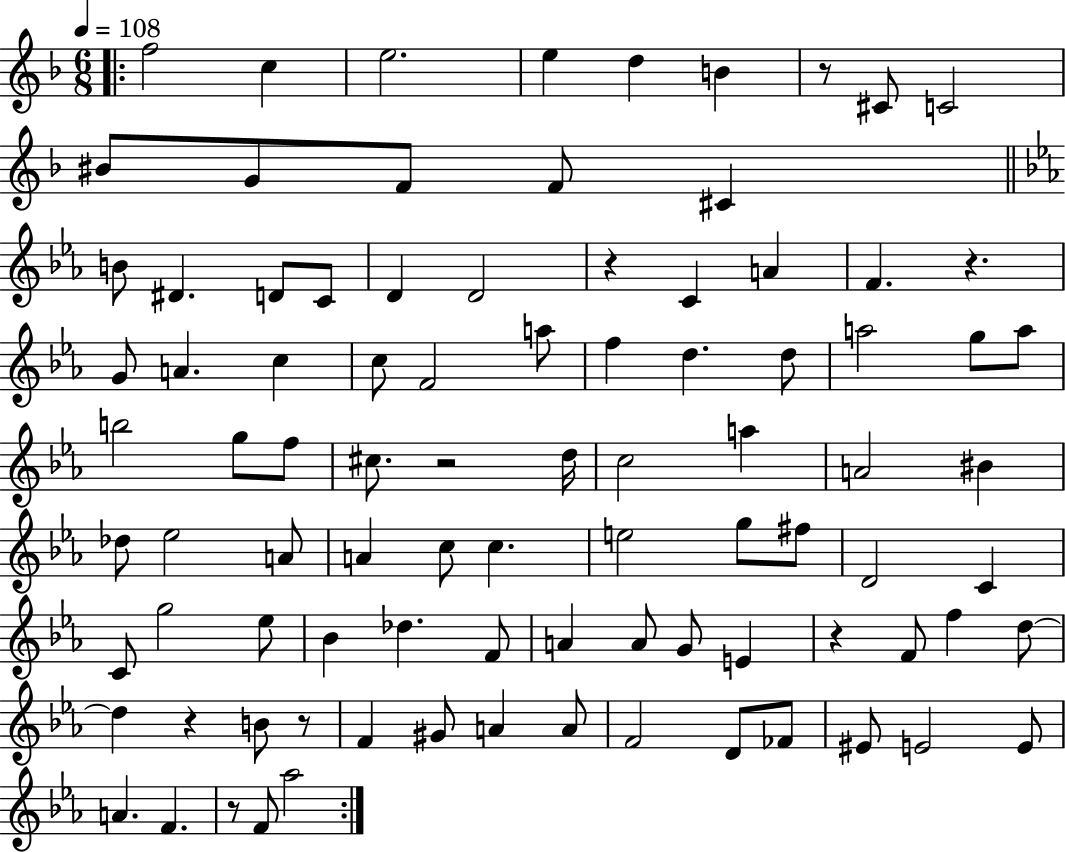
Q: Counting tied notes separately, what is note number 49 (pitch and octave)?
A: C5